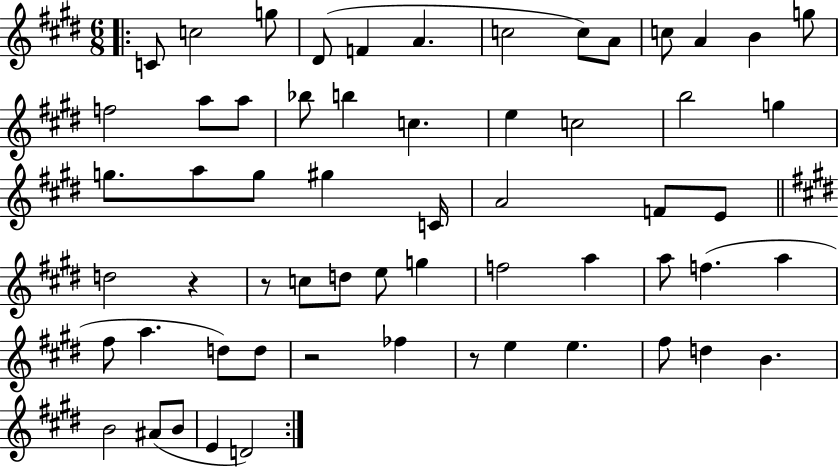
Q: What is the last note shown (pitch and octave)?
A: D4